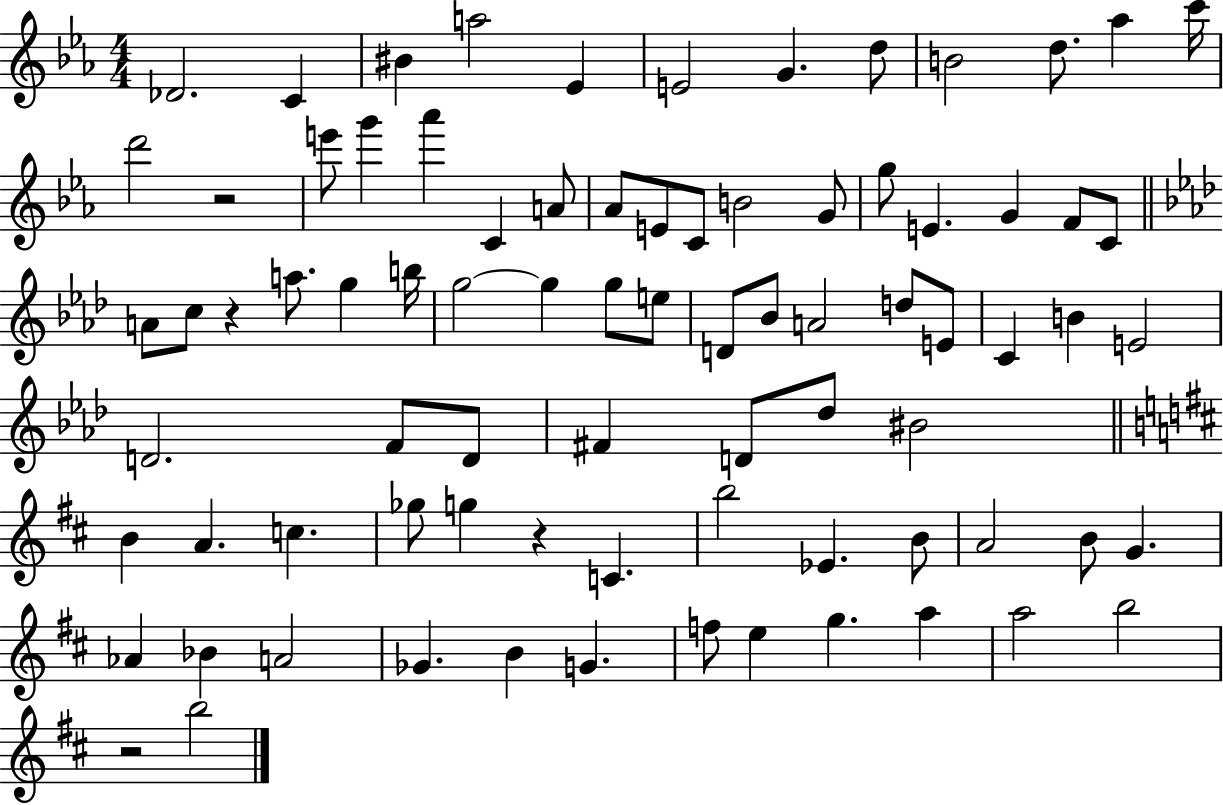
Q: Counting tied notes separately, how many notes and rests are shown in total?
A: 81